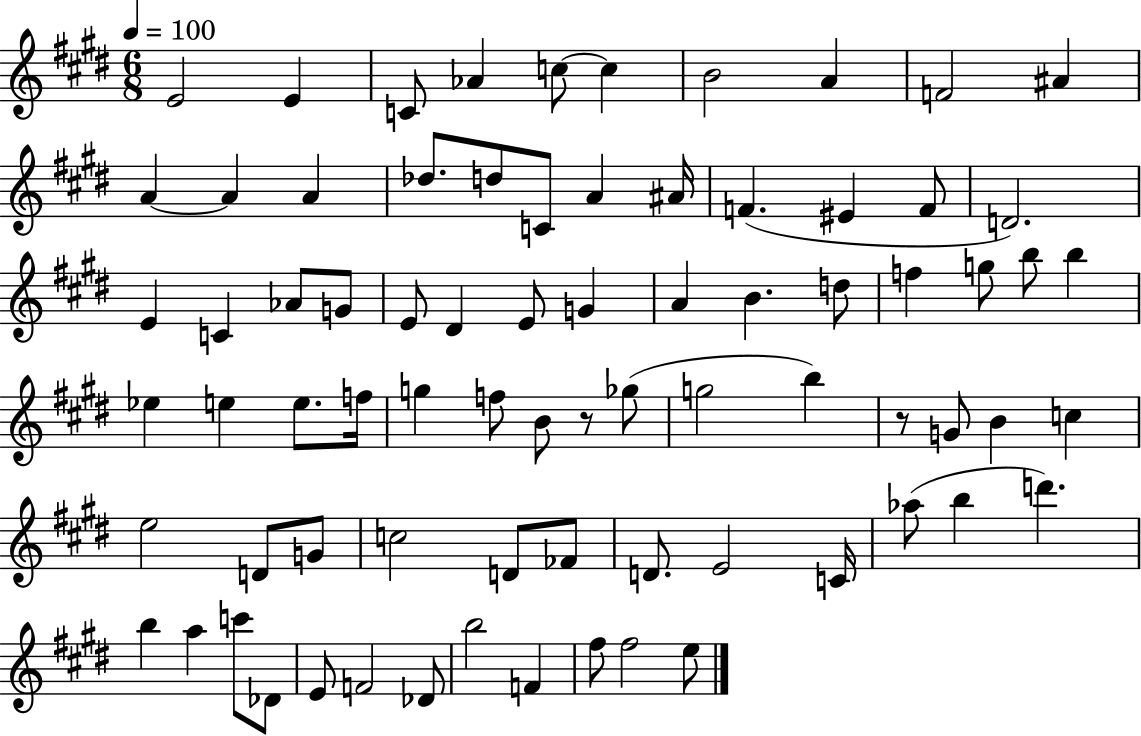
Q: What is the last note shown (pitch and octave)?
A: E5